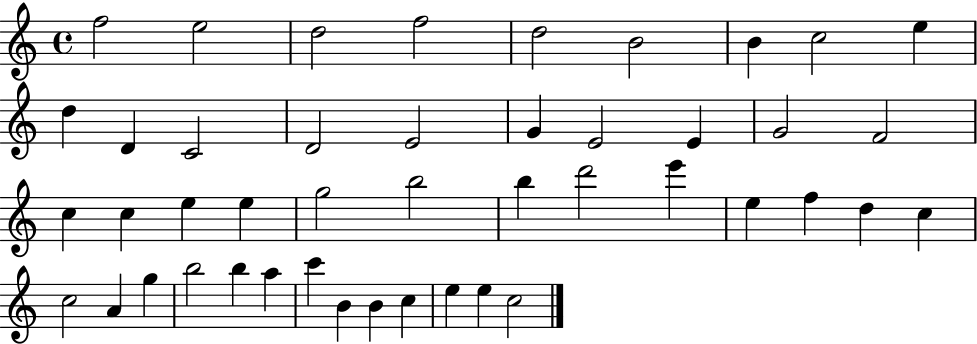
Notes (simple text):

F5/h E5/h D5/h F5/h D5/h B4/h B4/q C5/h E5/q D5/q D4/q C4/h D4/h E4/h G4/q E4/h E4/q G4/h F4/h C5/q C5/q E5/q E5/q G5/h B5/h B5/q D6/h E6/q E5/q F5/q D5/q C5/q C5/h A4/q G5/q B5/h B5/q A5/q C6/q B4/q B4/q C5/q E5/q E5/q C5/h